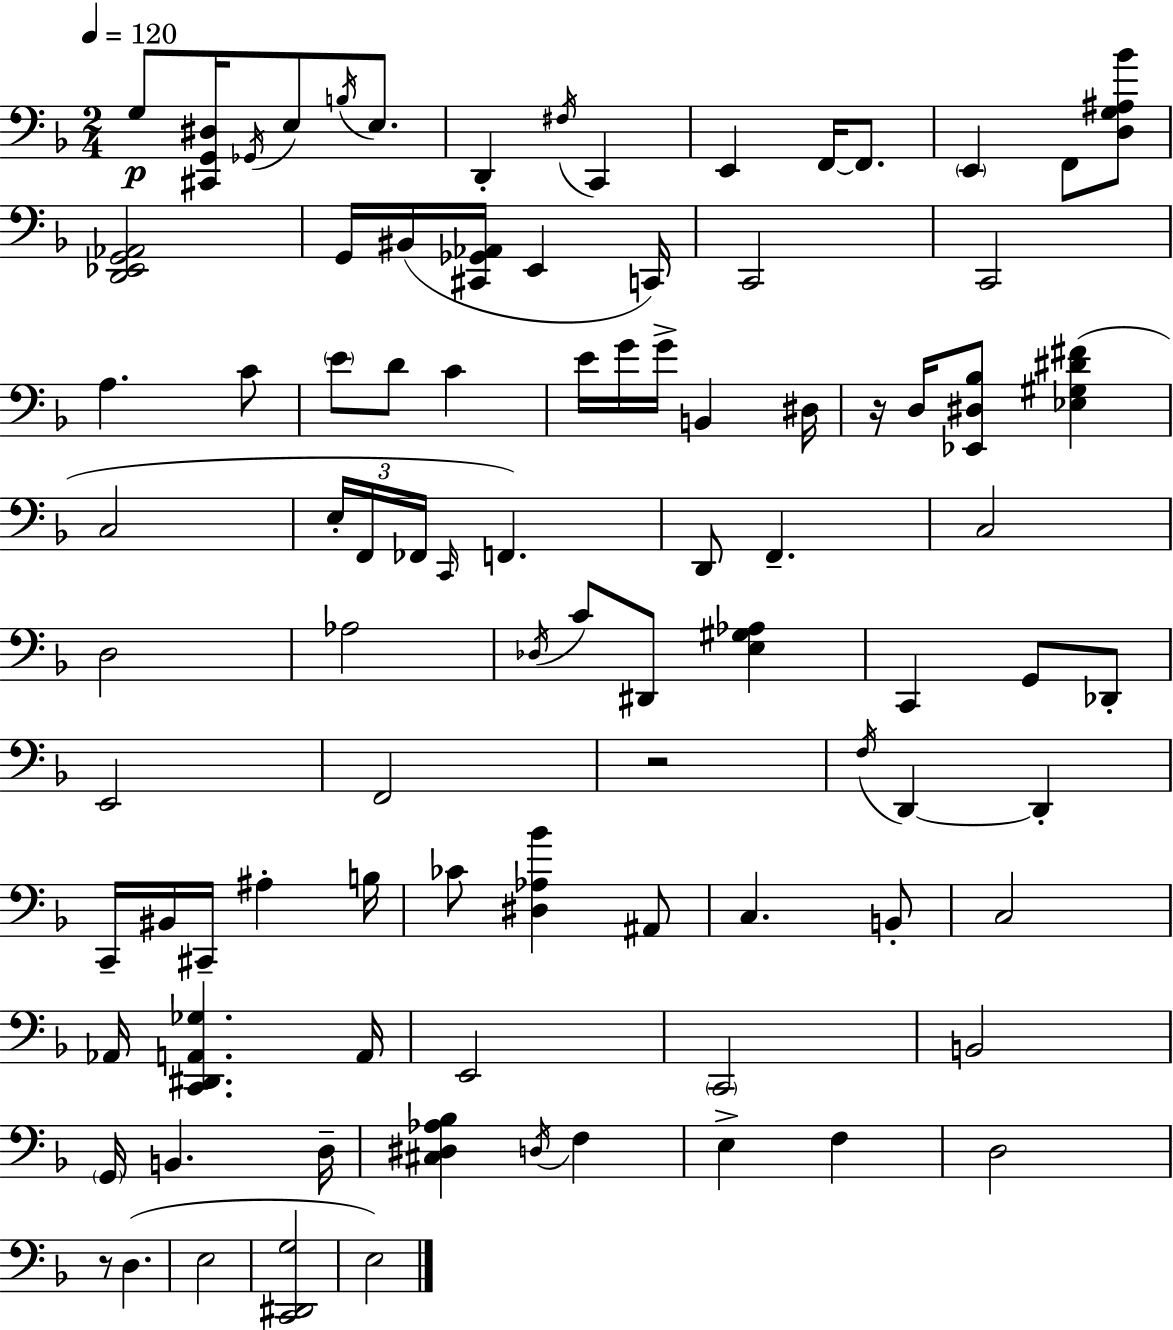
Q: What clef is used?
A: bass